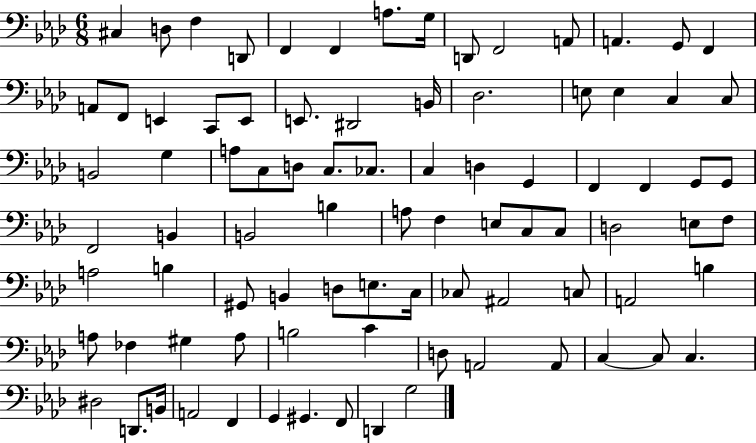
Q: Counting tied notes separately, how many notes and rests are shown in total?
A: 87